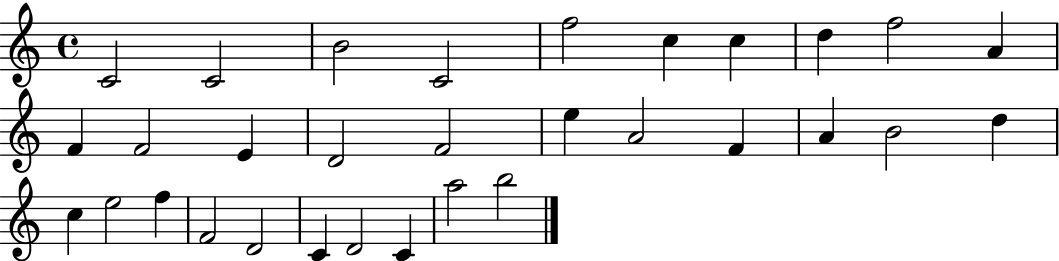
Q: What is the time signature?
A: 4/4